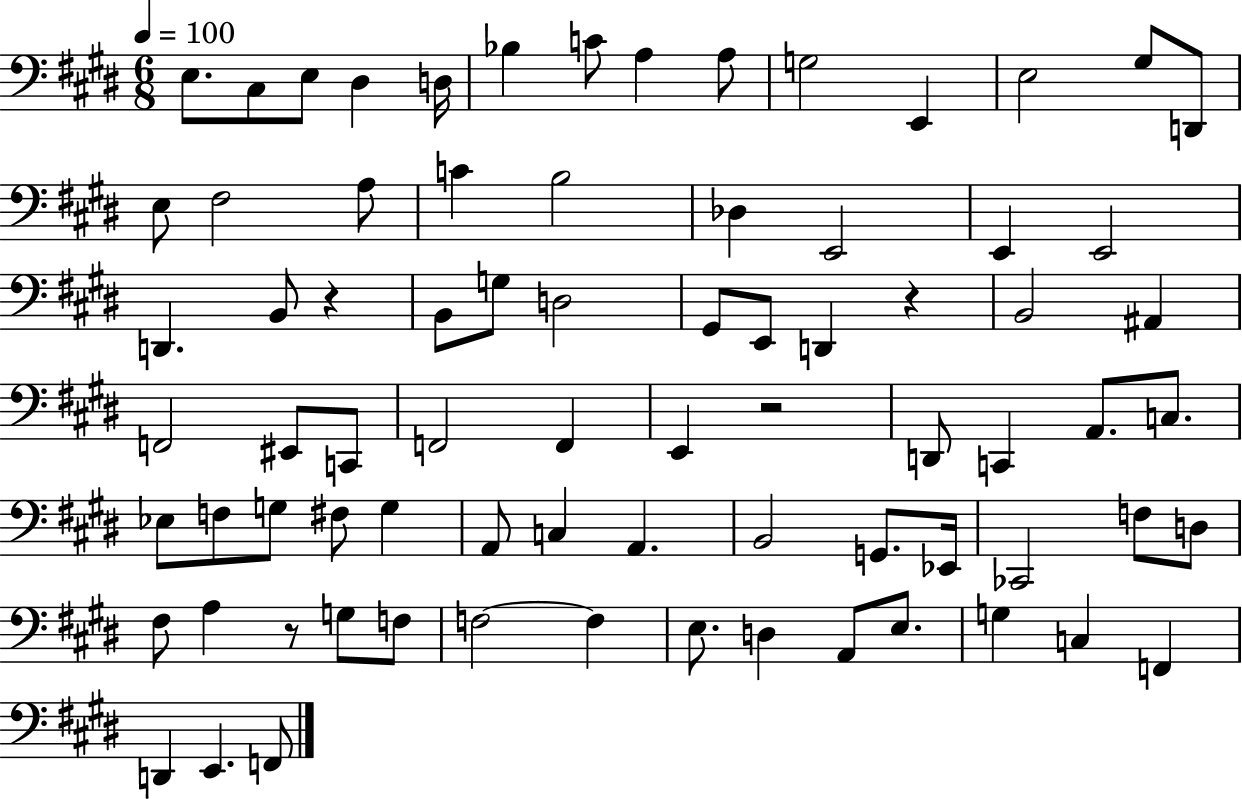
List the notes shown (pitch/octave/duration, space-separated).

E3/e. C#3/e E3/e D#3/q D3/s Bb3/q C4/e A3/q A3/e G3/h E2/q E3/h G#3/e D2/e E3/e F#3/h A3/e C4/q B3/h Db3/q E2/h E2/q E2/h D2/q. B2/e R/q B2/e G3/e D3/h G#2/e E2/e D2/q R/q B2/h A#2/q F2/h E#2/e C2/e F2/h F2/q E2/q R/h D2/e C2/q A2/e. C3/e. Eb3/e F3/e G3/e F#3/e G3/q A2/e C3/q A2/q. B2/h G2/e. Eb2/s Cb2/h F3/e D3/e F#3/e A3/q R/e G3/e F3/e F3/h F3/q E3/e. D3/q A2/e E3/e. G3/q C3/q F2/q D2/q E2/q. F2/e